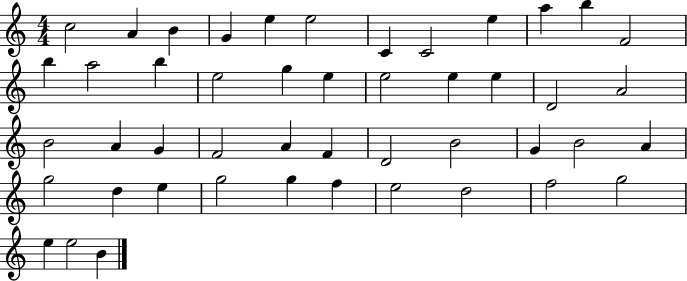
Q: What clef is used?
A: treble